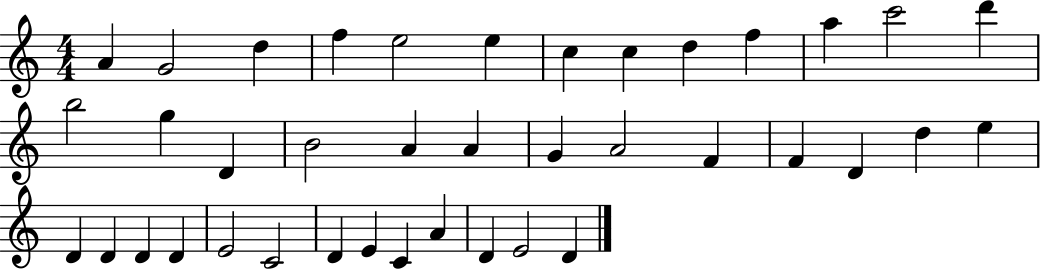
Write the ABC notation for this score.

X:1
T:
M:4/4
L:1/8
K:C
A2 G4 d2 | f2 e4 e2 | c2 c2 d2 f2 | a2 c'4 d'2 |
b4 g2 D2 | B4 A2 A2 | G2 A4 F2 | F2 D2 d2 e2 |
D2 D2 D2 D2 | E4 C4 | D2 E2 C2 A2 | D2 E4 D2 |]